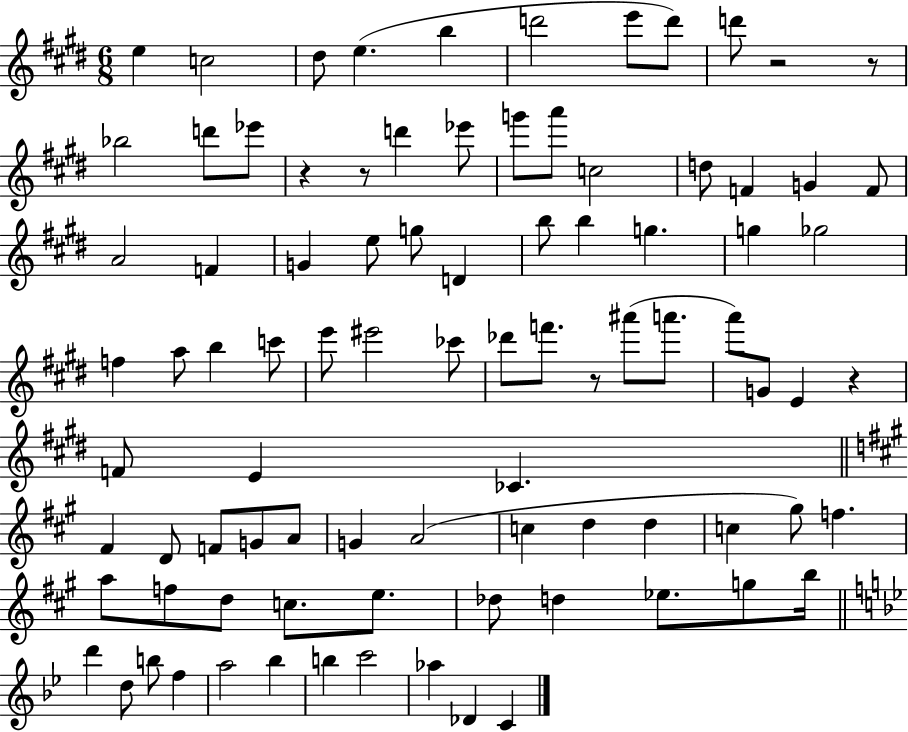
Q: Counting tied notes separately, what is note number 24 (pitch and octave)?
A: G4